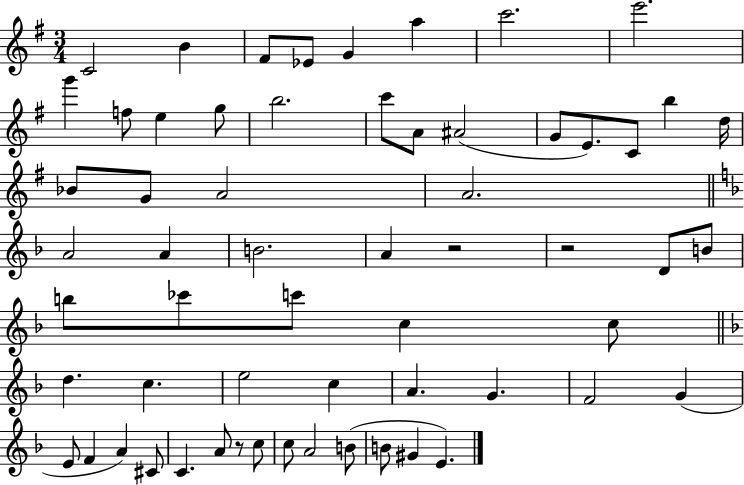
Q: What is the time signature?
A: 3/4